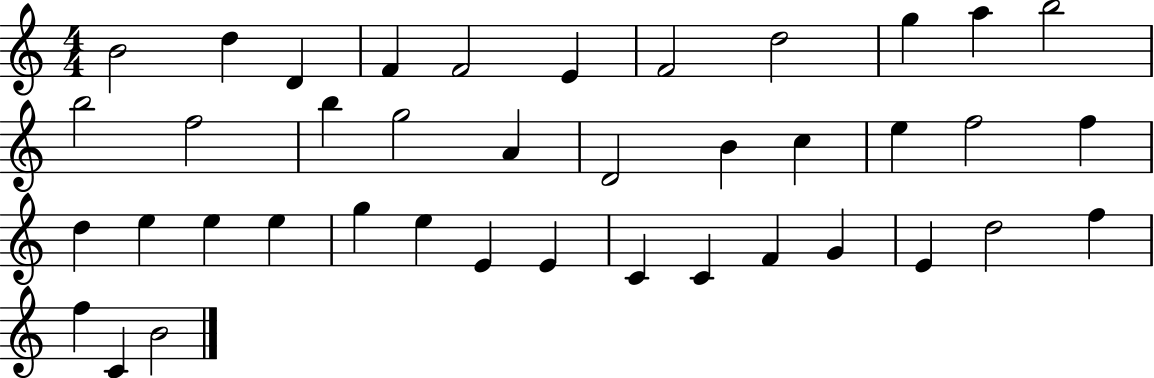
X:1
T:
M:4/4
L:1/8
K:C
B4 d2 D2 | F2 F4 E2 | F4 d4 | g2 a2 b4 |
b4 f4 | b2 g4 A2 | D4 B2 c2 | e2 f4 f2 |
d2 e2 e2 e2 | g2 e2 E2 E2 | C2 C2 F2 G2 | E2 d4 f2 |
f2 C2 B4 |]